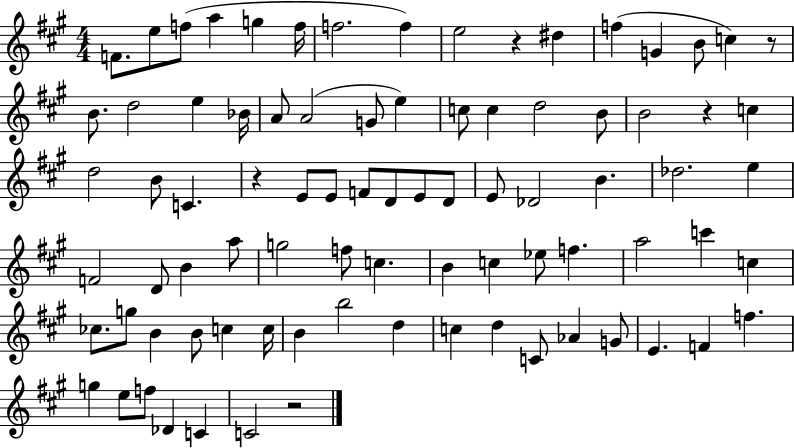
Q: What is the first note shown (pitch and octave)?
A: F4